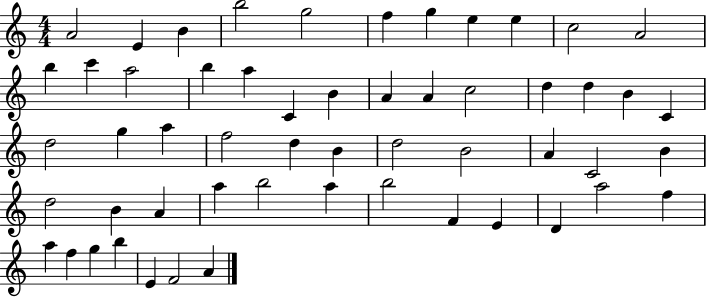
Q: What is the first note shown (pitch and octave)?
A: A4